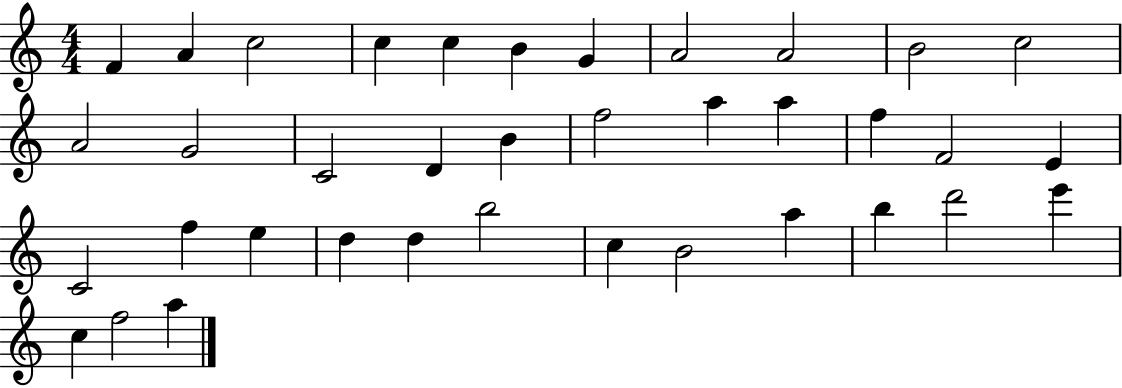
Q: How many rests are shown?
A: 0